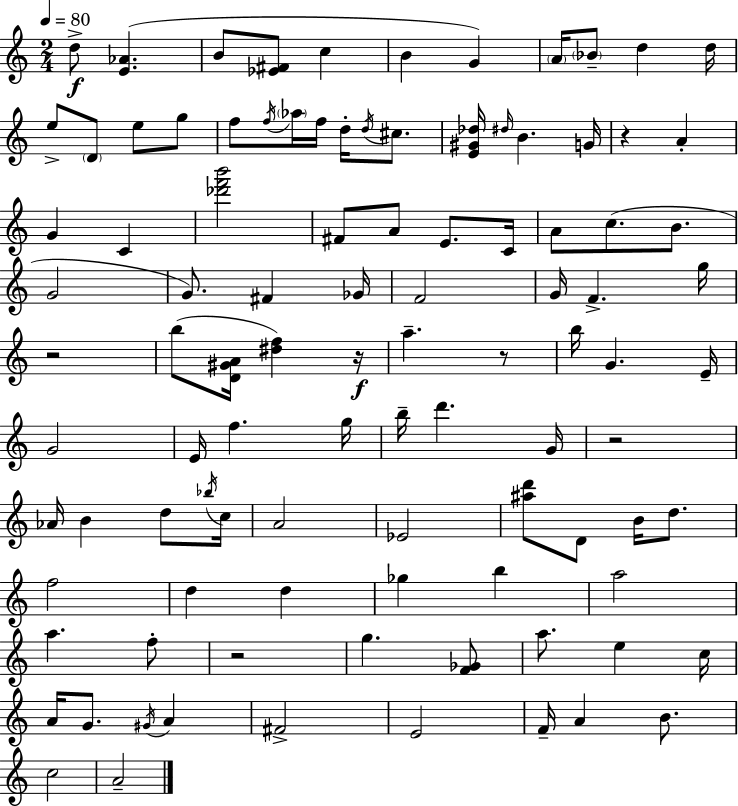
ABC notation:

X:1
T:
M:2/4
L:1/8
Q:1/4=80
K:Am
!f!!accent!d ([E_A]3 | B [_E^F] c2 | B2 G2) | A/2 !tenuto!_B d2 d/2 |
!accent!e D e g | f {/f/2} _a/2 f/2 .d/2 {/d/2} ^c3/2 | [E^G_d]/2 {^d/2} B3 =G/2 | z2 .A2 |
G2 C2 | [_d'f'b']4 | ^F A E3/2 C/2 | A (c3/2 B3/2 |
G4 | G3/2) ^F2 _G/2 | F4 | G/2 !accent!F3 g/2 |
z4 | (b [D^GA]/2 [^df]2) !f!z/2 | !tenuto!a3 z | b/2 G3 !tenuto!E/2 |
G4 | E/2 f3 g/2 | !tenuto!b/2 d'3 G/2 | z4 |
_A/2 B2 d {/_b/2} c/2 | A4 | _E4 | [^ad'] D B/2 d3/2 |
f4 | d2 d2 | _g2 b2 | a4 |
a3 .f | z4 | g3 [F_G] | a3/2 e2 c/2 |
A/2 G3/2 {/^G/2} A2 | !accent!^F4 | E4 | !tenuto!F/2 A2 B3/2 |
c4 | !tenuto!A4 |]